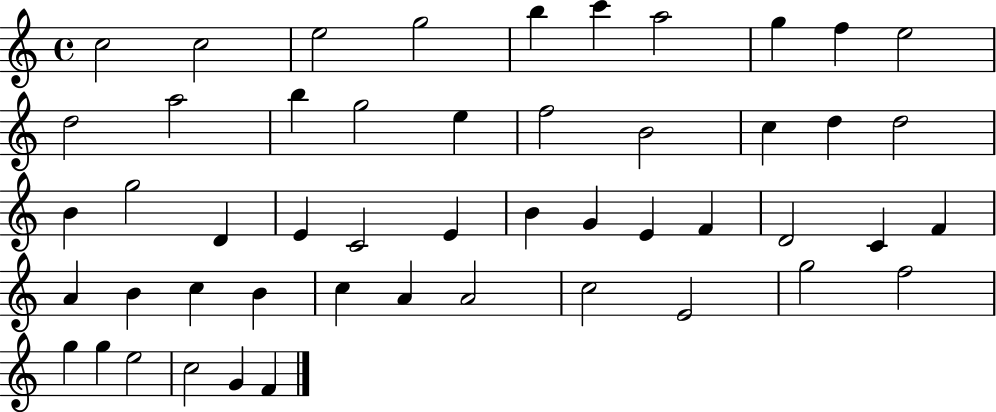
C5/h C5/h E5/h G5/h B5/q C6/q A5/h G5/q F5/q E5/h D5/h A5/h B5/q G5/h E5/q F5/h B4/h C5/q D5/q D5/h B4/q G5/h D4/q E4/q C4/h E4/q B4/q G4/q E4/q F4/q D4/h C4/q F4/q A4/q B4/q C5/q B4/q C5/q A4/q A4/h C5/h E4/h G5/h F5/h G5/q G5/q E5/h C5/h G4/q F4/q